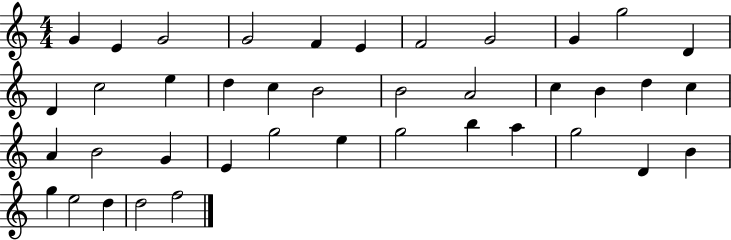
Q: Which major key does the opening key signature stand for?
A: C major